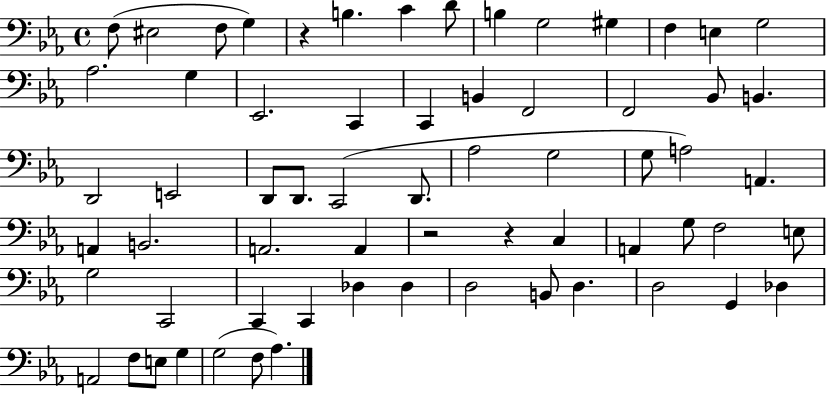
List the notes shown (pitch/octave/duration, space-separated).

F3/e E#3/h F3/e G3/q R/q B3/q. C4/q D4/e B3/q G3/h G#3/q F3/q E3/q G3/h Ab3/h. G3/q Eb2/h. C2/q C2/q B2/q F2/h F2/h Bb2/e B2/q. D2/h E2/h D2/e D2/e. C2/h D2/e. Ab3/h G3/h G3/e A3/h A2/q. A2/q B2/h. A2/h. A2/q R/h R/q C3/q A2/q G3/e F3/h E3/e G3/h C2/h C2/q C2/q Db3/q Db3/q D3/h B2/e D3/q. D3/h G2/q Db3/q A2/h F3/e E3/e G3/q G3/h F3/e Ab3/q.